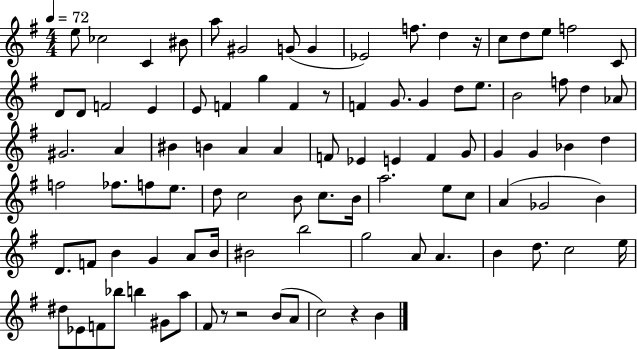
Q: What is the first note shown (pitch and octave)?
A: E5